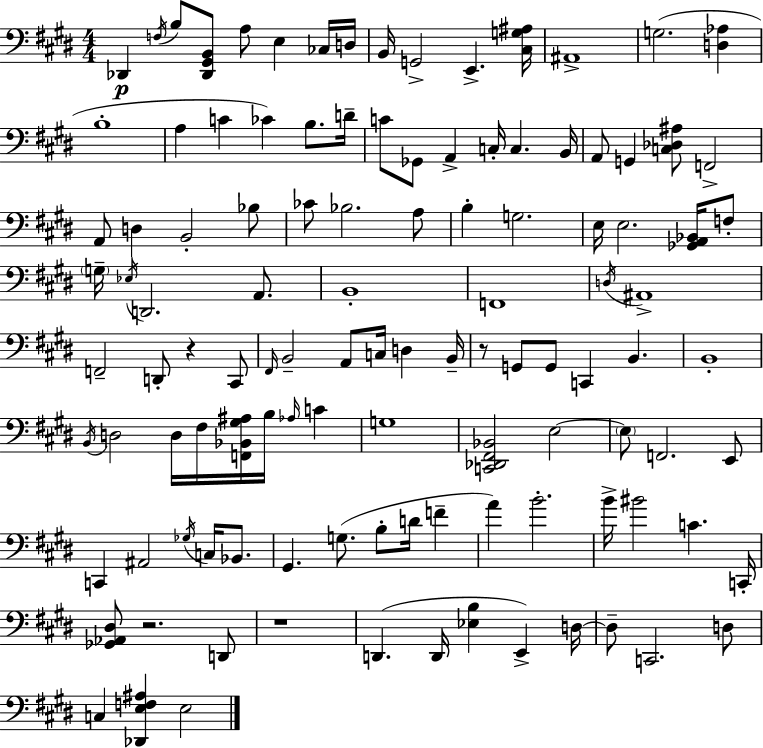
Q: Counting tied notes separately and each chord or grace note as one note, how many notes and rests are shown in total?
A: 113